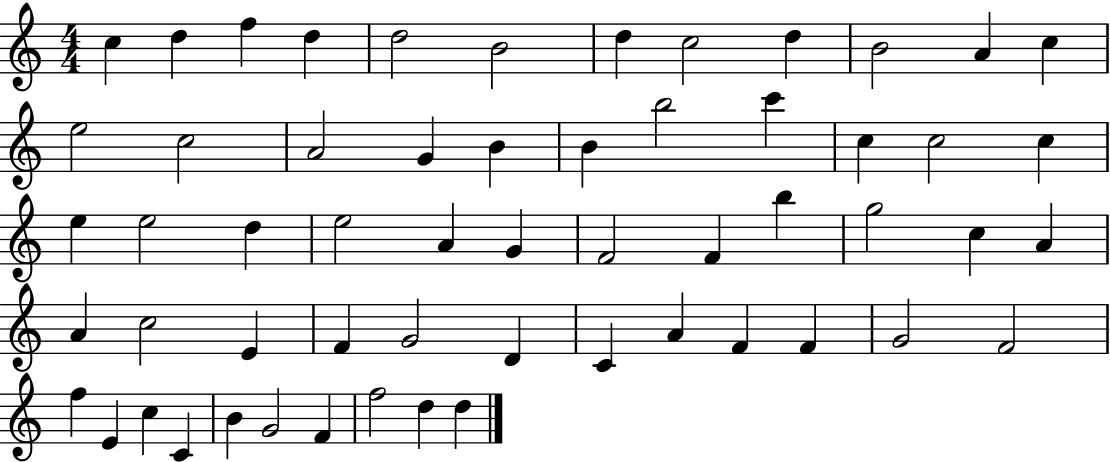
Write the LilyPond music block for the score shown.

{
  \clef treble
  \numericTimeSignature
  \time 4/4
  \key c \major
  c''4 d''4 f''4 d''4 | d''2 b'2 | d''4 c''2 d''4 | b'2 a'4 c''4 | \break e''2 c''2 | a'2 g'4 b'4 | b'4 b''2 c'''4 | c''4 c''2 c''4 | \break e''4 e''2 d''4 | e''2 a'4 g'4 | f'2 f'4 b''4 | g''2 c''4 a'4 | \break a'4 c''2 e'4 | f'4 g'2 d'4 | c'4 a'4 f'4 f'4 | g'2 f'2 | \break f''4 e'4 c''4 c'4 | b'4 g'2 f'4 | f''2 d''4 d''4 | \bar "|."
}